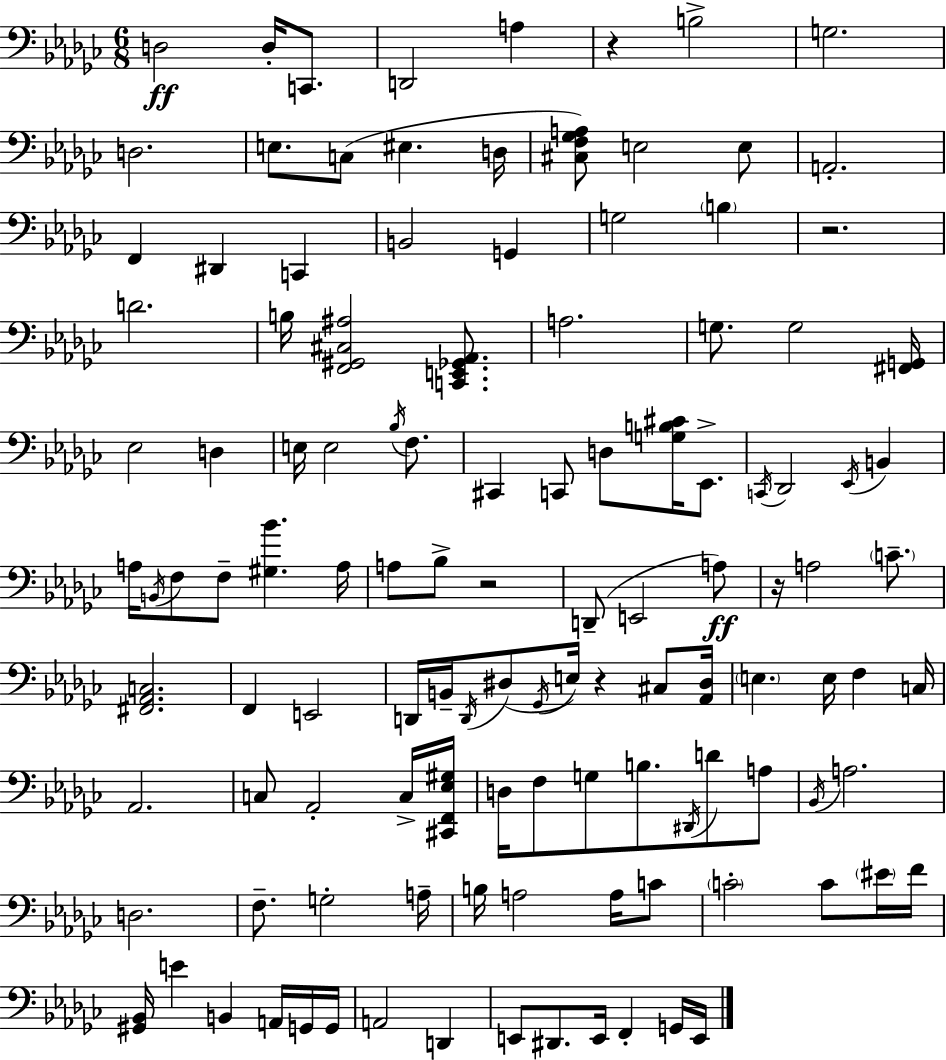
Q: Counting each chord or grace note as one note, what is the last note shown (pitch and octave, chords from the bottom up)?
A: E2